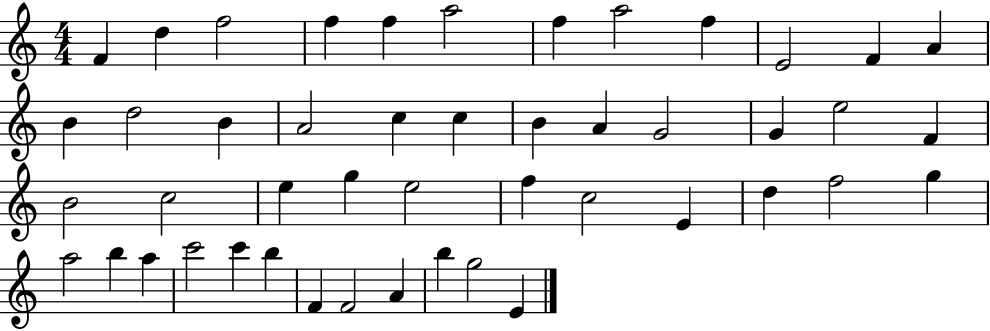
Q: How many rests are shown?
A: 0